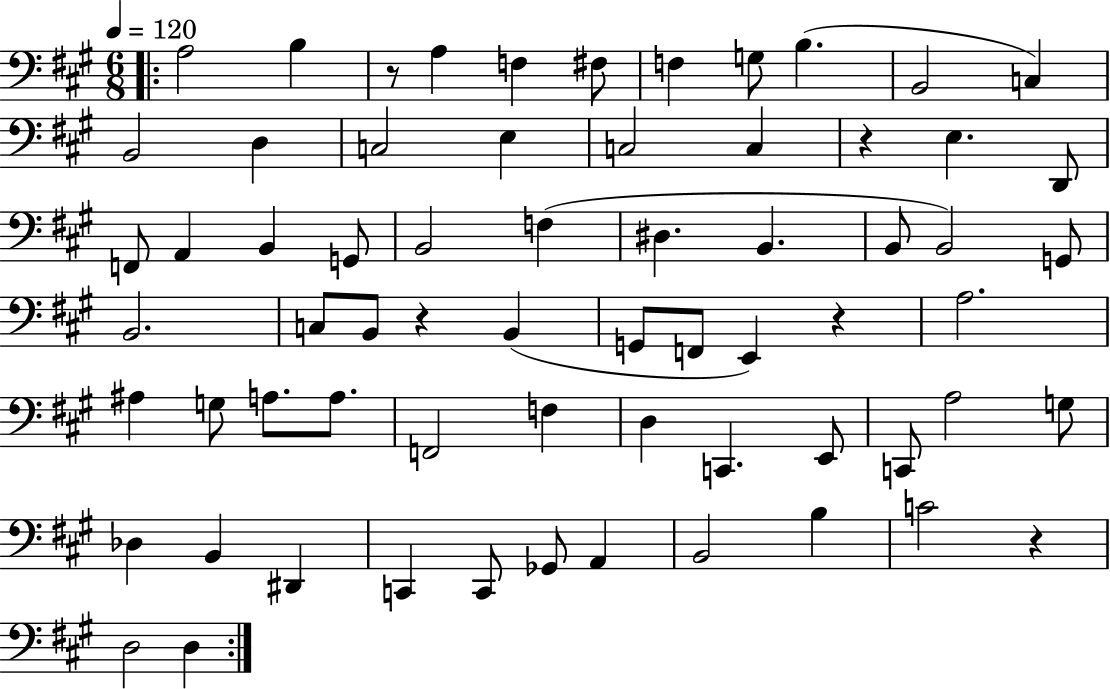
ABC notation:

X:1
T:
M:6/8
L:1/8
Q:1/4=120
K:A clef=bass
|: A,4 B,2 | z A,2 =F,2 ^F, | =F,2 =G, (B,3 | B,,4 =C,2) |
B,,4 D,2 | =C,4 E,2 | =C,4 =C,2 | z2 E,3 D,, |
=F,, A,,2 B,,2 =G,, | B,,4 (=F,2 | ^D,3 B,,3 | B,, B,,4) =G,, |
B,,6 | =C, B,, z2 (B,,2 | =G,, =F,, E,,2) z2 | A,6 |
^A,2 =G, =A,3/2 =A,3/2 | =F,,4 =F,2 | D,2 =C,,3 E,, | =C,, A,4 =G, |
_D,2 B,,2 ^D,,2 | =C,,2 =C,, _G,, A,,2 | B,,4 B,2 | =C4 z2 |
D,4 D,2 :|